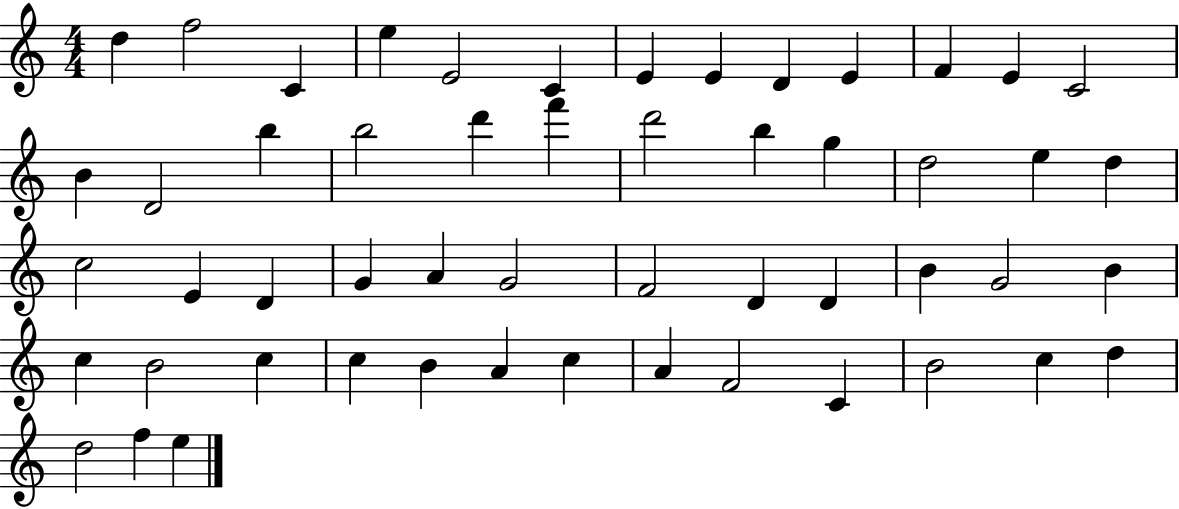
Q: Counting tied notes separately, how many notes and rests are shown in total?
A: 53